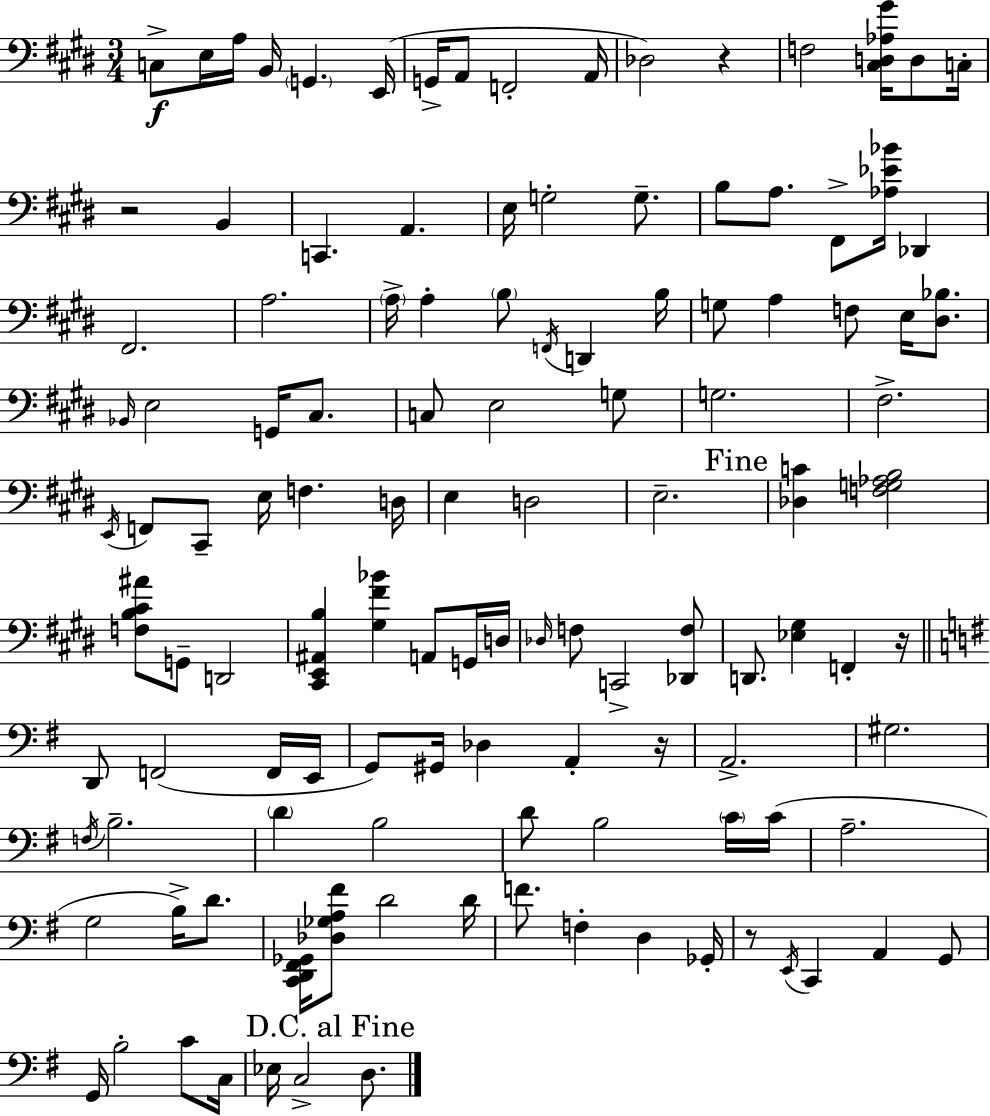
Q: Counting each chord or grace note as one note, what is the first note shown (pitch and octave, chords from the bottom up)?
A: C3